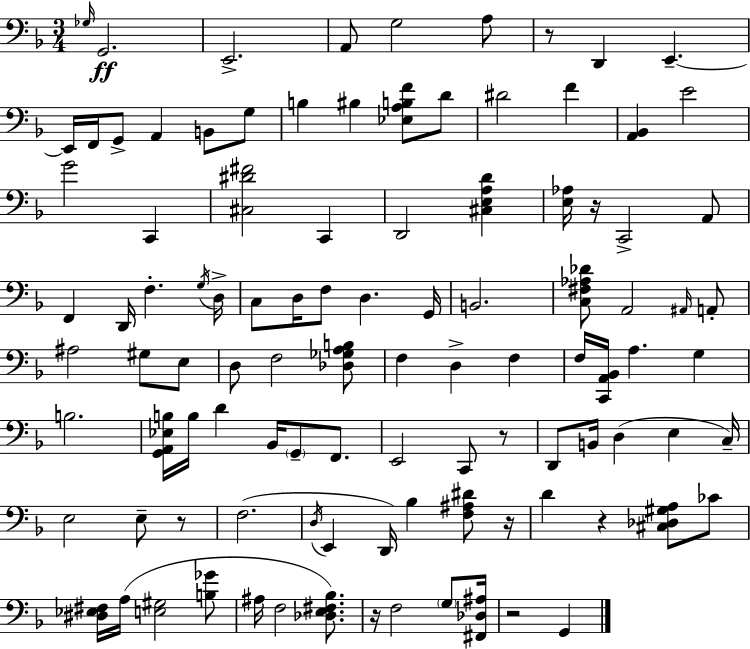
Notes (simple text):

{Gb3/s} G2/h. E2/h. A2/e G3/h A3/e R/e D2/q E2/q. E2/s F2/s G2/e A2/q B2/e G3/e B3/q B#3/q [Eb3,A3,B3,F4]/e D4/e D#4/h F4/q [A2,Bb2]/q E4/h G4/h C2/q [C#3,D#4,F#4]/h C2/q D2/h [C#3,E3,A3,D4]/q [E3,Ab3]/s R/s C2/h A2/e F2/q D2/s F3/q. {G3/s} D3/s C3/e D3/s F3/e D3/q. G2/s B2/h. [C3,F#3,Ab3,Db4]/e A2/h {A#2/s} A2/e A#3/h G#3/e E3/e D3/e F3/h [Db3,Gb3,A3,B3]/e F3/q D3/q F3/q F3/s [C2,A2,Bb2]/s A3/q. G3/q B3/h. [G2,A2,Eb3,B3]/s B3/s D4/q Bb2/s G2/e F2/e. E2/h C2/e R/e D2/e B2/s D3/q E3/q C3/s E3/h E3/e R/e F3/h. {D3/s} E2/q D2/s Bb3/q [F3,A#3,D#4]/e R/s D4/q R/q [C#3,Db3,G#3,A3]/e Cb4/e [D#3,Eb3,F#3]/s A3/s [E3,G#3]/h [B3,Gb4]/e A#3/s F3/h [Db3,E3,F#3,Bb3]/e. R/s F3/h G3/e [F#2,Db3,A#3]/s R/h G2/q